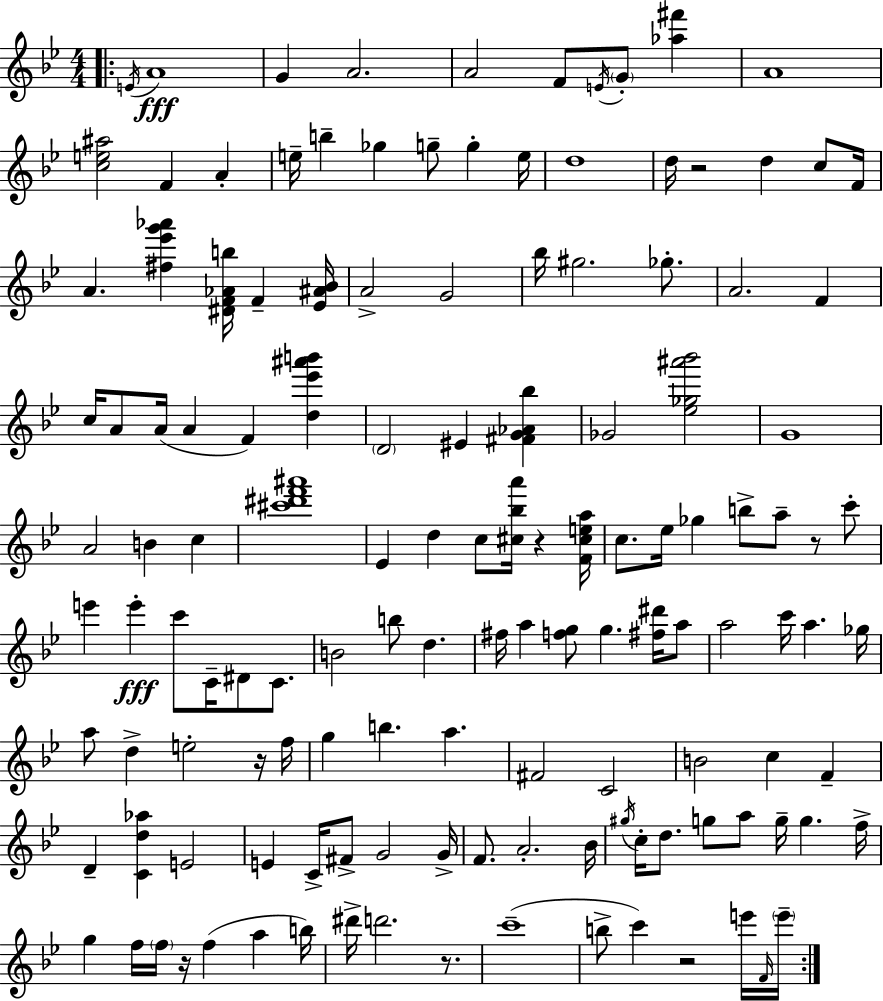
{E4/s} A4/w G4/q A4/h. A4/h F4/e {E4/s} G4/e [Ab5,F#6]/q A4/w [C5,E5,A#5]/h F4/q A4/q E5/s B5/q Gb5/q G5/e G5/q E5/s D5/w D5/s R/h D5/q C5/e F4/s A4/q. [F#5,Eb6,G6,Ab6]/q [D#4,F4,Ab4,B5]/s F4/q [Eb4,A#4,Bb4]/s A4/h G4/h Bb5/s G#5/h. Gb5/e. A4/h. F4/q C5/s A4/e A4/s A4/q F4/q [D5,Eb6,A#6,B6]/q D4/h E#4/q [F#4,G4,Ab4,Bb5]/q Gb4/h [Eb5,Gb5,A#6,Bb6]/h G4/w A4/h B4/q C5/q [C#6,D#6,F6,A#6]/w Eb4/q D5/q C5/e [C#5,Bb5,A6]/s R/q [F4,C#5,E5,A5]/s C5/e. Eb5/s Gb5/q B5/e A5/e R/e C6/e E6/q E6/q C6/e C4/s D#4/e C4/e. B4/h B5/e D5/q. F#5/s A5/q [F5,G5]/e G5/q. [F#5,D#6]/s A5/e A5/h C6/s A5/q. Gb5/s A5/e D5/q E5/h R/s F5/s G5/q B5/q. A5/q. F#4/h C4/h B4/h C5/q F4/q D4/q [C4,D5,Ab5]/q E4/h E4/q C4/s F#4/e G4/h G4/s F4/e. A4/h. Bb4/s {G#5/s} C5/s D5/e. G5/e A5/e G5/s G5/q. F5/s G5/q F5/s F5/s R/s F5/q A5/q B5/s D#6/s D6/h. R/e. C6/w B5/e C6/q R/h E6/s {F4/s} E6/s